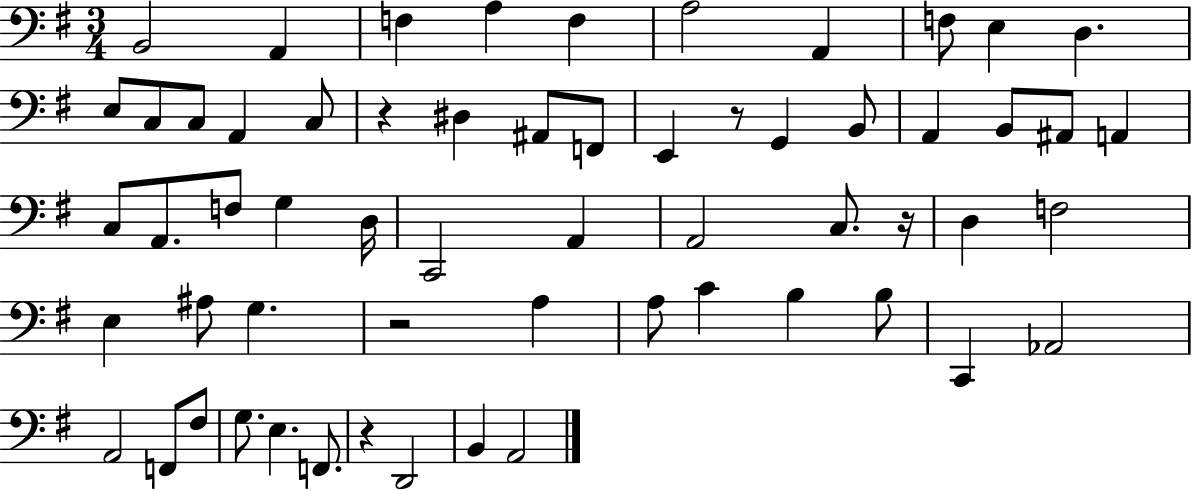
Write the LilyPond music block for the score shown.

{
  \clef bass
  \numericTimeSignature
  \time 3/4
  \key g \major
  b,2 a,4 | f4 a4 f4 | a2 a,4 | f8 e4 d4. | \break e8 c8 c8 a,4 c8 | r4 dis4 ais,8 f,8 | e,4 r8 g,4 b,8 | a,4 b,8 ais,8 a,4 | \break c8 a,8. f8 g4 d16 | c,2 a,4 | a,2 c8. r16 | d4 f2 | \break e4 ais8 g4. | r2 a4 | a8 c'4 b4 b8 | c,4 aes,2 | \break a,2 f,8 fis8 | g8. e4. f,8. | r4 d,2 | b,4 a,2 | \break \bar "|."
}